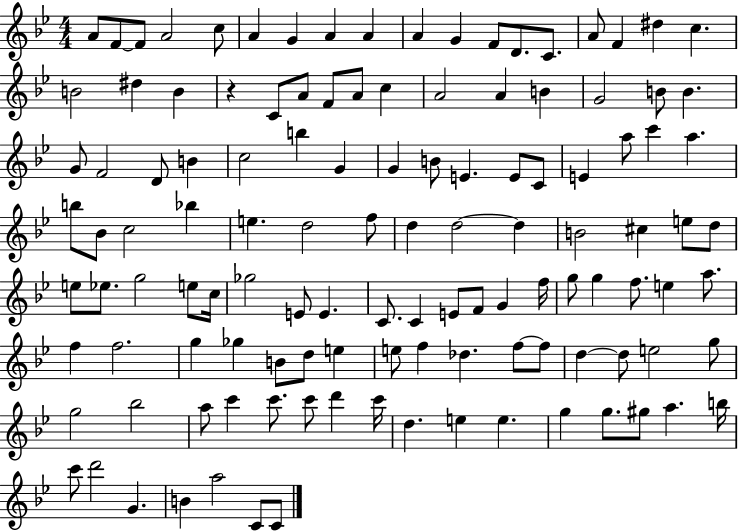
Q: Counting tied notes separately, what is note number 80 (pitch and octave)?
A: E5